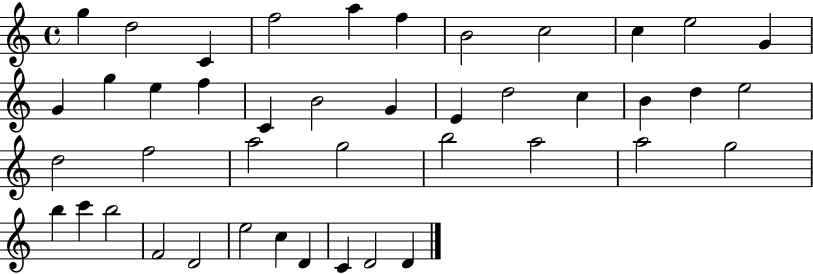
{
  \clef treble
  \time 4/4
  \defaultTimeSignature
  \key c \major
  g''4 d''2 c'4 | f''2 a''4 f''4 | b'2 c''2 | c''4 e''2 g'4 | \break g'4 g''4 e''4 f''4 | c'4 b'2 g'4 | e'4 d''2 c''4 | b'4 d''4 e''2 | \break d''2 f''2 | a''2 g''2 | b''2 a''2 | a''2 g''2 | \break b''4 c'''4 b''2 | f'2 d'2 | e''2 c''4 d'4 | c'4 d'2 d'4 | \break \bar "|."
}